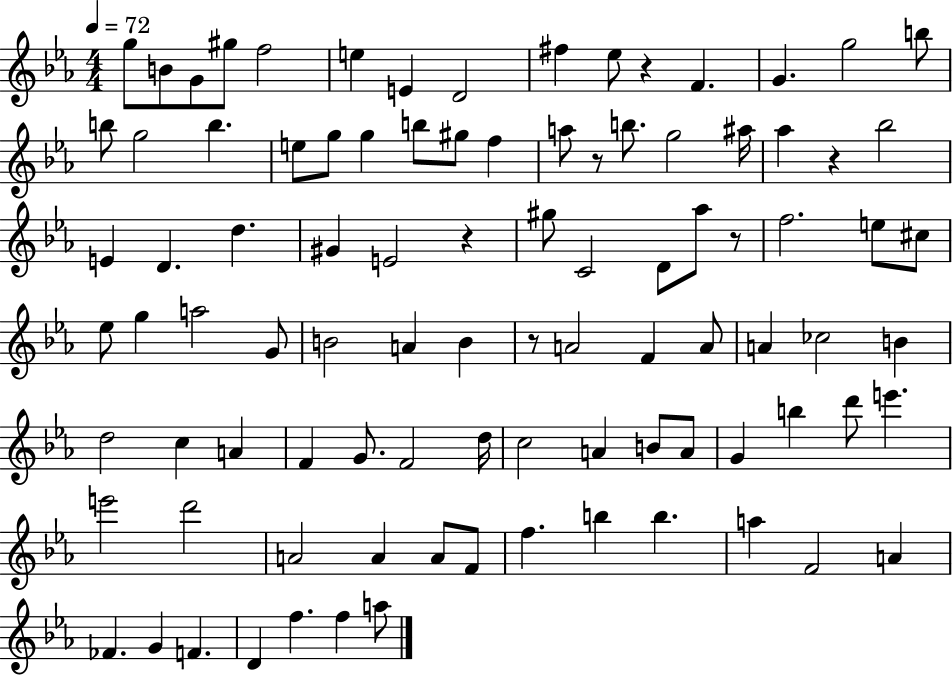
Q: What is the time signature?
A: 4/4